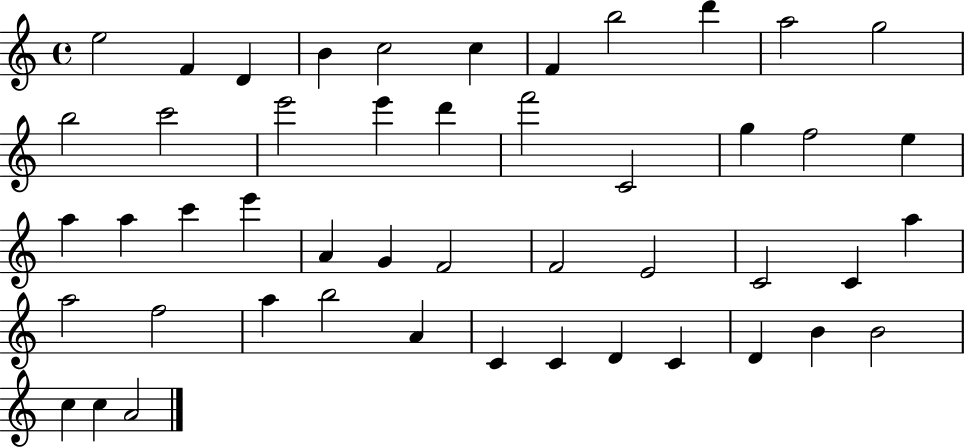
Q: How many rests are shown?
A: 0